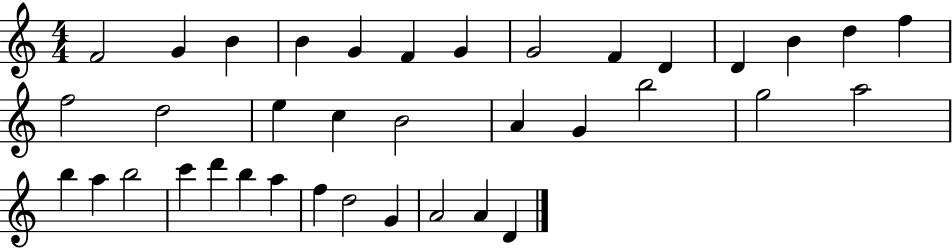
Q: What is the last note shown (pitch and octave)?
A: D4